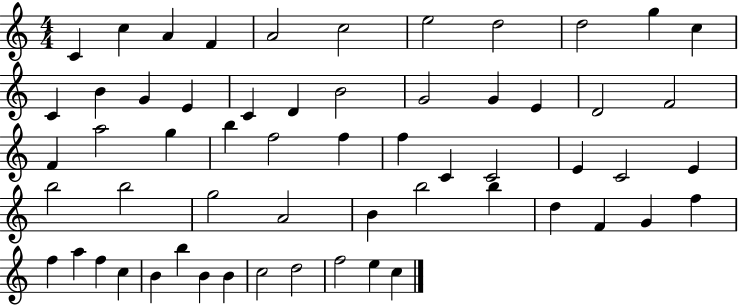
{
  \clef treble
  \numericTimeSignature
  \time 4/4
  \key c \major
  c'4 c''4 a'4 f'4 | a'2 c''2 | e''2 d''2 | d''2 g''4 c''4 | \break c'4 b'4 g'4 e'4 | c'4 d'4 b'2 | g'2 g'4 e'4 | d'2 f'2 | \break f'4 a''2 g''4 | b''4 f''2 f''4 | f''4 c'4 c'2 | e'4 c'2 e'4 | \break b''2 b''2 | g''2 a'2 | b'4 b''2 b''4 | d''4 f'4 g'4 f''4 | \break f''4 a''4 f''4 c''4 | b'4 b''4 b'4 b'4 | c''2 d''2 | f''2 e''4 c''4 | \break \bar "|."
}